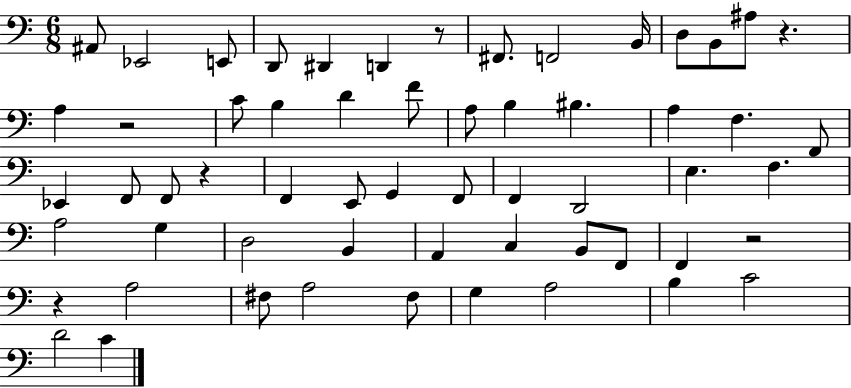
{
  \clef bass
  \numericTimeSignature
  \time 6/8
  \key c \major
  ais,8 ees,2 e,8 | d,8 dis,4 d,4 r8 | fis,8. f,2 b,16 | d8 b,8 ais8 r4. | \break a4 r2 | c'8 b4 d'4 f'8 | a8 b4 bis4. | a4 f4. f,8 | \break ees,4 f,8 f,8 r4 | f,4 e,8 g,4 f,8 | f,4 d,2 | e4. f4. | \break a2 g4 | d2 b,4 | a,4 c4 b,8 f,8 | f,4 r2 | \break r4 a2 | fis8 a2 fis8 | g4 a2 | b4 c'2 | \break d'2 c'4 | \bar "|."
}